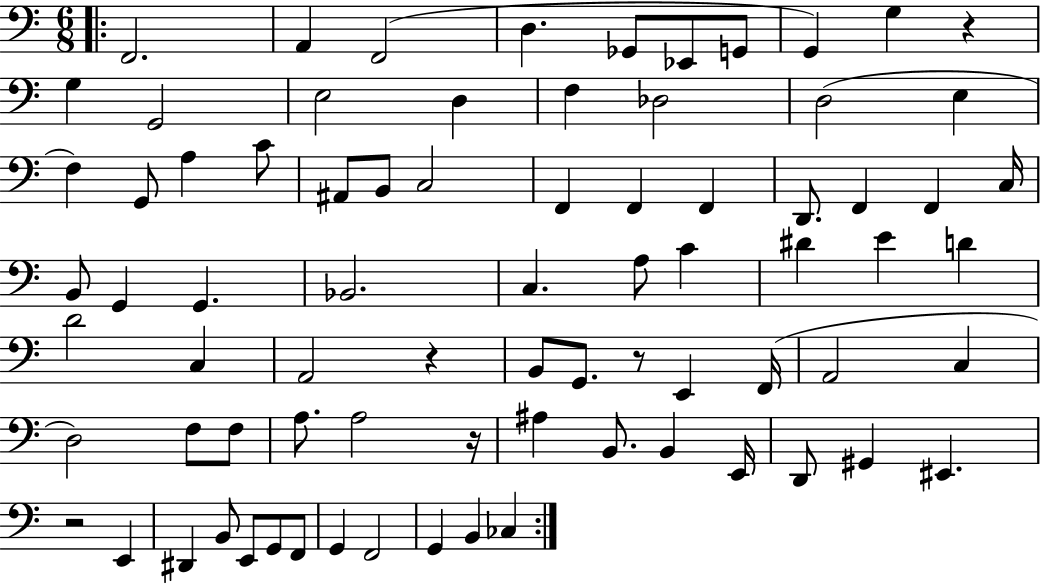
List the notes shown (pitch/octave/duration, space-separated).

F2/h. A2/q F2/h D3/q. Gb2/e Eb2/e G2/e G2/q G3/q R/q G3/q G2/h E3/h D3/q F3/q Db3/h D3/h E3/q F3/q G2/e A3/q C4/e A#2/e B2/e C3/h F2/q F2/q F2/q D2/e. F2/q F2/q C3/s B2/e G2/q G2/q. Bb2/h. C3/q. A3/e C4/q D#4/q E4/q D4/q D4/h C3/q A2/h R/q B2/e G2/e. R/e E2/q F2/s A2/h C3/q D3/h F3/e F3/e A3/e. A3/h R/s A#3/q B2/e. B2/q E2/s D2/e G#2/q E#2/q. R/h E2/q D#2/q B2/e E2/e G2/e F2/e G2/q F2/h G2/q B2/q Cb3/q